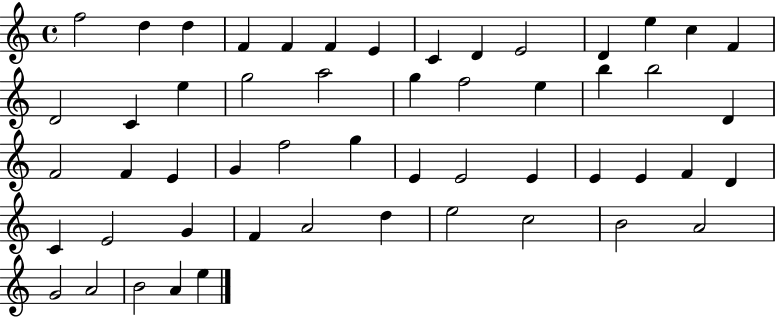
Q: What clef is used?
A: treble